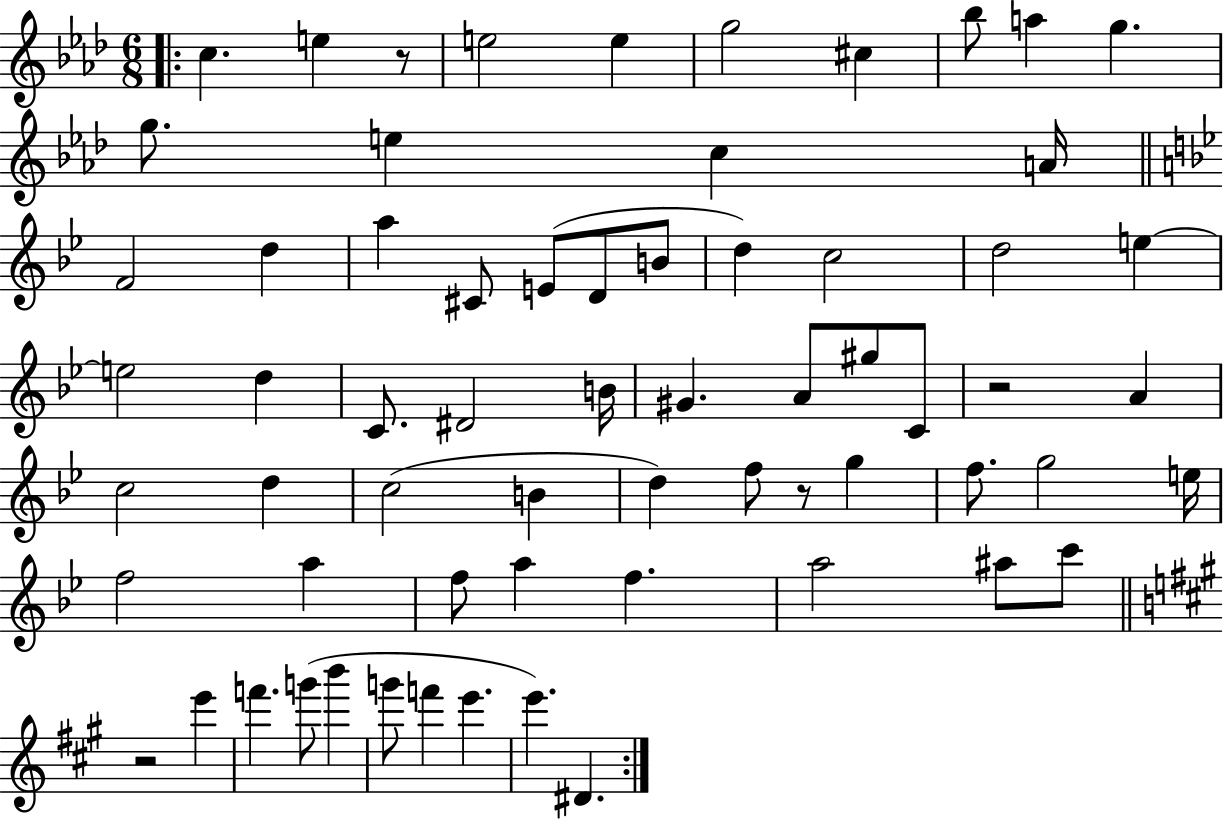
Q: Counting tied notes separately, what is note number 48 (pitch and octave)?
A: A5